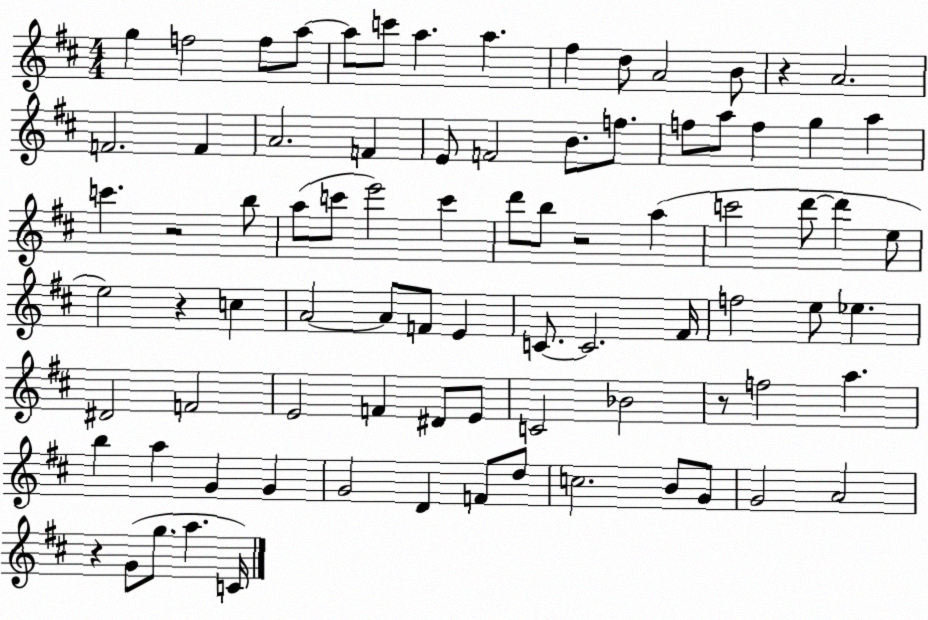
X:1
T:
M:4/4
L:1/8
K:D
g2 =f4 =f a- | a =c' a3 a3 | f2 d A4 B | z2 A6 |
=F6 =F2 | A6 =F2 | E =F4 B3/2 =f3/2 | =f a =f2 g2 a2 |
=c'3 z4 b | (a =c' e'4) =c'2 | d' b z4 (a2 | =c'4 d'- d'2 e |
e4) z2 =c2 | A4- A =F E2 | =C3/2- =C6 F/2 | =f4 e _e3 |
^D4 =F4 | E4 =F2 ^D E | =C4 _B4 | z =f4 a3 |
b2 a2 G2 G2 | G4 D2 =F d | =c6 B G | G4 A4 |
z2 (G g3/2 a3 =C/2) |]